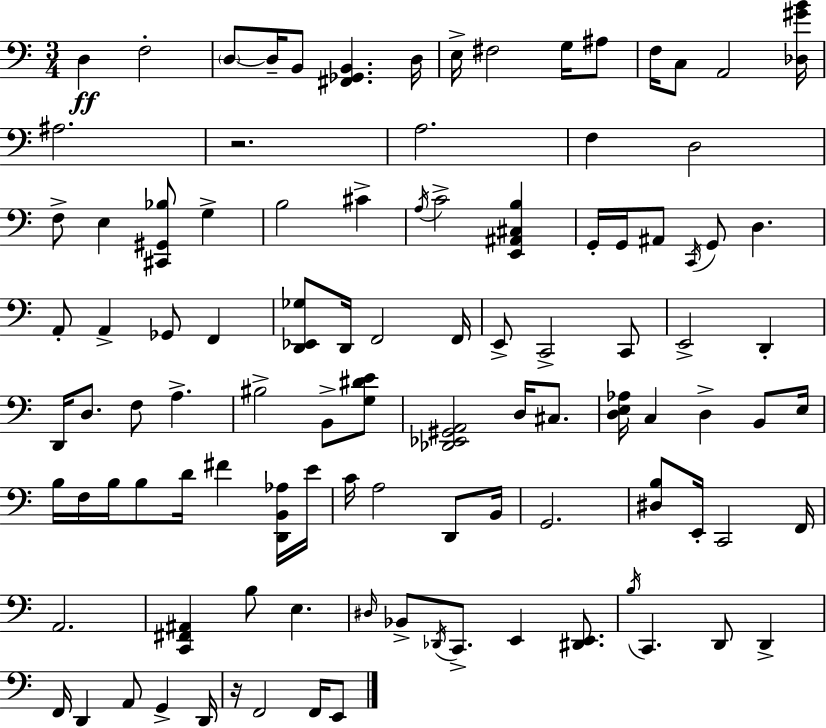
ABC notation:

X:1
T:
M:3/4
L:1/8
K:C clef=bass
!ff!D,2 .F,4 | D,- !tenuto!D,/2 B,, [^F,,_G,,B,,]3 D,/2 | !accent!E,/2 ^F,4 G,/2 ^A, | F,/2 C, A,,4 [_D,^GB]/2 |
^A,6 | z6 | A,6 | F,2 D,4 |
!accent!F, E,2 [^C,,^G,,_B,] !accent!=G,2 | B,4 !accent!^C2 | {/A,/2} !accent!C4 [E,,^A,,^C,B,]2 | .G,,/2 G,,/2 ^A,, {/C,,/2} G,, D,3 |
.A,, !accent!A,,2 _G,, F,,2 | [D,,_E,,_G,] D,,/2 F,,4 F,,/2 | !accent!E,, !accent!C,,4 C,, | !accent!E,,4 .D,,2 |
D,,/2 D,3/2 F, !accent!A,3 | !accent!^B,4 !accent!=B,, [G,^DE] | [_D,,_E,,^G,,A,,]4 =D,/2 ^C,3/2 | [D,E,_A,]/2 C,2 !accent!D,2 B,, E,/2 |
B,/2 F,/2 B,/2 B, D/2 ^F2 [D,,B,,_A,]/2 E/2 | C/2 A,4 D,, B,,/2 | G,,6 | [^D,B,] .E,,/2 C,,4 F,,/2 |
A,,6 | [C,,^F,,^A,,]2 B, E,3 | {^D,/2} !accent!_B,, {/_D,,/2} !accent!C,,3/2 E,,2 [^D,,E,,]3/2 | {/B,/2} C,,3 D,, !accent!D,,2 |
F,,/2 D,,2 A,, !accent!G,,2 D,,/2 | z/2 F,,4 F,,/2 E,, |]